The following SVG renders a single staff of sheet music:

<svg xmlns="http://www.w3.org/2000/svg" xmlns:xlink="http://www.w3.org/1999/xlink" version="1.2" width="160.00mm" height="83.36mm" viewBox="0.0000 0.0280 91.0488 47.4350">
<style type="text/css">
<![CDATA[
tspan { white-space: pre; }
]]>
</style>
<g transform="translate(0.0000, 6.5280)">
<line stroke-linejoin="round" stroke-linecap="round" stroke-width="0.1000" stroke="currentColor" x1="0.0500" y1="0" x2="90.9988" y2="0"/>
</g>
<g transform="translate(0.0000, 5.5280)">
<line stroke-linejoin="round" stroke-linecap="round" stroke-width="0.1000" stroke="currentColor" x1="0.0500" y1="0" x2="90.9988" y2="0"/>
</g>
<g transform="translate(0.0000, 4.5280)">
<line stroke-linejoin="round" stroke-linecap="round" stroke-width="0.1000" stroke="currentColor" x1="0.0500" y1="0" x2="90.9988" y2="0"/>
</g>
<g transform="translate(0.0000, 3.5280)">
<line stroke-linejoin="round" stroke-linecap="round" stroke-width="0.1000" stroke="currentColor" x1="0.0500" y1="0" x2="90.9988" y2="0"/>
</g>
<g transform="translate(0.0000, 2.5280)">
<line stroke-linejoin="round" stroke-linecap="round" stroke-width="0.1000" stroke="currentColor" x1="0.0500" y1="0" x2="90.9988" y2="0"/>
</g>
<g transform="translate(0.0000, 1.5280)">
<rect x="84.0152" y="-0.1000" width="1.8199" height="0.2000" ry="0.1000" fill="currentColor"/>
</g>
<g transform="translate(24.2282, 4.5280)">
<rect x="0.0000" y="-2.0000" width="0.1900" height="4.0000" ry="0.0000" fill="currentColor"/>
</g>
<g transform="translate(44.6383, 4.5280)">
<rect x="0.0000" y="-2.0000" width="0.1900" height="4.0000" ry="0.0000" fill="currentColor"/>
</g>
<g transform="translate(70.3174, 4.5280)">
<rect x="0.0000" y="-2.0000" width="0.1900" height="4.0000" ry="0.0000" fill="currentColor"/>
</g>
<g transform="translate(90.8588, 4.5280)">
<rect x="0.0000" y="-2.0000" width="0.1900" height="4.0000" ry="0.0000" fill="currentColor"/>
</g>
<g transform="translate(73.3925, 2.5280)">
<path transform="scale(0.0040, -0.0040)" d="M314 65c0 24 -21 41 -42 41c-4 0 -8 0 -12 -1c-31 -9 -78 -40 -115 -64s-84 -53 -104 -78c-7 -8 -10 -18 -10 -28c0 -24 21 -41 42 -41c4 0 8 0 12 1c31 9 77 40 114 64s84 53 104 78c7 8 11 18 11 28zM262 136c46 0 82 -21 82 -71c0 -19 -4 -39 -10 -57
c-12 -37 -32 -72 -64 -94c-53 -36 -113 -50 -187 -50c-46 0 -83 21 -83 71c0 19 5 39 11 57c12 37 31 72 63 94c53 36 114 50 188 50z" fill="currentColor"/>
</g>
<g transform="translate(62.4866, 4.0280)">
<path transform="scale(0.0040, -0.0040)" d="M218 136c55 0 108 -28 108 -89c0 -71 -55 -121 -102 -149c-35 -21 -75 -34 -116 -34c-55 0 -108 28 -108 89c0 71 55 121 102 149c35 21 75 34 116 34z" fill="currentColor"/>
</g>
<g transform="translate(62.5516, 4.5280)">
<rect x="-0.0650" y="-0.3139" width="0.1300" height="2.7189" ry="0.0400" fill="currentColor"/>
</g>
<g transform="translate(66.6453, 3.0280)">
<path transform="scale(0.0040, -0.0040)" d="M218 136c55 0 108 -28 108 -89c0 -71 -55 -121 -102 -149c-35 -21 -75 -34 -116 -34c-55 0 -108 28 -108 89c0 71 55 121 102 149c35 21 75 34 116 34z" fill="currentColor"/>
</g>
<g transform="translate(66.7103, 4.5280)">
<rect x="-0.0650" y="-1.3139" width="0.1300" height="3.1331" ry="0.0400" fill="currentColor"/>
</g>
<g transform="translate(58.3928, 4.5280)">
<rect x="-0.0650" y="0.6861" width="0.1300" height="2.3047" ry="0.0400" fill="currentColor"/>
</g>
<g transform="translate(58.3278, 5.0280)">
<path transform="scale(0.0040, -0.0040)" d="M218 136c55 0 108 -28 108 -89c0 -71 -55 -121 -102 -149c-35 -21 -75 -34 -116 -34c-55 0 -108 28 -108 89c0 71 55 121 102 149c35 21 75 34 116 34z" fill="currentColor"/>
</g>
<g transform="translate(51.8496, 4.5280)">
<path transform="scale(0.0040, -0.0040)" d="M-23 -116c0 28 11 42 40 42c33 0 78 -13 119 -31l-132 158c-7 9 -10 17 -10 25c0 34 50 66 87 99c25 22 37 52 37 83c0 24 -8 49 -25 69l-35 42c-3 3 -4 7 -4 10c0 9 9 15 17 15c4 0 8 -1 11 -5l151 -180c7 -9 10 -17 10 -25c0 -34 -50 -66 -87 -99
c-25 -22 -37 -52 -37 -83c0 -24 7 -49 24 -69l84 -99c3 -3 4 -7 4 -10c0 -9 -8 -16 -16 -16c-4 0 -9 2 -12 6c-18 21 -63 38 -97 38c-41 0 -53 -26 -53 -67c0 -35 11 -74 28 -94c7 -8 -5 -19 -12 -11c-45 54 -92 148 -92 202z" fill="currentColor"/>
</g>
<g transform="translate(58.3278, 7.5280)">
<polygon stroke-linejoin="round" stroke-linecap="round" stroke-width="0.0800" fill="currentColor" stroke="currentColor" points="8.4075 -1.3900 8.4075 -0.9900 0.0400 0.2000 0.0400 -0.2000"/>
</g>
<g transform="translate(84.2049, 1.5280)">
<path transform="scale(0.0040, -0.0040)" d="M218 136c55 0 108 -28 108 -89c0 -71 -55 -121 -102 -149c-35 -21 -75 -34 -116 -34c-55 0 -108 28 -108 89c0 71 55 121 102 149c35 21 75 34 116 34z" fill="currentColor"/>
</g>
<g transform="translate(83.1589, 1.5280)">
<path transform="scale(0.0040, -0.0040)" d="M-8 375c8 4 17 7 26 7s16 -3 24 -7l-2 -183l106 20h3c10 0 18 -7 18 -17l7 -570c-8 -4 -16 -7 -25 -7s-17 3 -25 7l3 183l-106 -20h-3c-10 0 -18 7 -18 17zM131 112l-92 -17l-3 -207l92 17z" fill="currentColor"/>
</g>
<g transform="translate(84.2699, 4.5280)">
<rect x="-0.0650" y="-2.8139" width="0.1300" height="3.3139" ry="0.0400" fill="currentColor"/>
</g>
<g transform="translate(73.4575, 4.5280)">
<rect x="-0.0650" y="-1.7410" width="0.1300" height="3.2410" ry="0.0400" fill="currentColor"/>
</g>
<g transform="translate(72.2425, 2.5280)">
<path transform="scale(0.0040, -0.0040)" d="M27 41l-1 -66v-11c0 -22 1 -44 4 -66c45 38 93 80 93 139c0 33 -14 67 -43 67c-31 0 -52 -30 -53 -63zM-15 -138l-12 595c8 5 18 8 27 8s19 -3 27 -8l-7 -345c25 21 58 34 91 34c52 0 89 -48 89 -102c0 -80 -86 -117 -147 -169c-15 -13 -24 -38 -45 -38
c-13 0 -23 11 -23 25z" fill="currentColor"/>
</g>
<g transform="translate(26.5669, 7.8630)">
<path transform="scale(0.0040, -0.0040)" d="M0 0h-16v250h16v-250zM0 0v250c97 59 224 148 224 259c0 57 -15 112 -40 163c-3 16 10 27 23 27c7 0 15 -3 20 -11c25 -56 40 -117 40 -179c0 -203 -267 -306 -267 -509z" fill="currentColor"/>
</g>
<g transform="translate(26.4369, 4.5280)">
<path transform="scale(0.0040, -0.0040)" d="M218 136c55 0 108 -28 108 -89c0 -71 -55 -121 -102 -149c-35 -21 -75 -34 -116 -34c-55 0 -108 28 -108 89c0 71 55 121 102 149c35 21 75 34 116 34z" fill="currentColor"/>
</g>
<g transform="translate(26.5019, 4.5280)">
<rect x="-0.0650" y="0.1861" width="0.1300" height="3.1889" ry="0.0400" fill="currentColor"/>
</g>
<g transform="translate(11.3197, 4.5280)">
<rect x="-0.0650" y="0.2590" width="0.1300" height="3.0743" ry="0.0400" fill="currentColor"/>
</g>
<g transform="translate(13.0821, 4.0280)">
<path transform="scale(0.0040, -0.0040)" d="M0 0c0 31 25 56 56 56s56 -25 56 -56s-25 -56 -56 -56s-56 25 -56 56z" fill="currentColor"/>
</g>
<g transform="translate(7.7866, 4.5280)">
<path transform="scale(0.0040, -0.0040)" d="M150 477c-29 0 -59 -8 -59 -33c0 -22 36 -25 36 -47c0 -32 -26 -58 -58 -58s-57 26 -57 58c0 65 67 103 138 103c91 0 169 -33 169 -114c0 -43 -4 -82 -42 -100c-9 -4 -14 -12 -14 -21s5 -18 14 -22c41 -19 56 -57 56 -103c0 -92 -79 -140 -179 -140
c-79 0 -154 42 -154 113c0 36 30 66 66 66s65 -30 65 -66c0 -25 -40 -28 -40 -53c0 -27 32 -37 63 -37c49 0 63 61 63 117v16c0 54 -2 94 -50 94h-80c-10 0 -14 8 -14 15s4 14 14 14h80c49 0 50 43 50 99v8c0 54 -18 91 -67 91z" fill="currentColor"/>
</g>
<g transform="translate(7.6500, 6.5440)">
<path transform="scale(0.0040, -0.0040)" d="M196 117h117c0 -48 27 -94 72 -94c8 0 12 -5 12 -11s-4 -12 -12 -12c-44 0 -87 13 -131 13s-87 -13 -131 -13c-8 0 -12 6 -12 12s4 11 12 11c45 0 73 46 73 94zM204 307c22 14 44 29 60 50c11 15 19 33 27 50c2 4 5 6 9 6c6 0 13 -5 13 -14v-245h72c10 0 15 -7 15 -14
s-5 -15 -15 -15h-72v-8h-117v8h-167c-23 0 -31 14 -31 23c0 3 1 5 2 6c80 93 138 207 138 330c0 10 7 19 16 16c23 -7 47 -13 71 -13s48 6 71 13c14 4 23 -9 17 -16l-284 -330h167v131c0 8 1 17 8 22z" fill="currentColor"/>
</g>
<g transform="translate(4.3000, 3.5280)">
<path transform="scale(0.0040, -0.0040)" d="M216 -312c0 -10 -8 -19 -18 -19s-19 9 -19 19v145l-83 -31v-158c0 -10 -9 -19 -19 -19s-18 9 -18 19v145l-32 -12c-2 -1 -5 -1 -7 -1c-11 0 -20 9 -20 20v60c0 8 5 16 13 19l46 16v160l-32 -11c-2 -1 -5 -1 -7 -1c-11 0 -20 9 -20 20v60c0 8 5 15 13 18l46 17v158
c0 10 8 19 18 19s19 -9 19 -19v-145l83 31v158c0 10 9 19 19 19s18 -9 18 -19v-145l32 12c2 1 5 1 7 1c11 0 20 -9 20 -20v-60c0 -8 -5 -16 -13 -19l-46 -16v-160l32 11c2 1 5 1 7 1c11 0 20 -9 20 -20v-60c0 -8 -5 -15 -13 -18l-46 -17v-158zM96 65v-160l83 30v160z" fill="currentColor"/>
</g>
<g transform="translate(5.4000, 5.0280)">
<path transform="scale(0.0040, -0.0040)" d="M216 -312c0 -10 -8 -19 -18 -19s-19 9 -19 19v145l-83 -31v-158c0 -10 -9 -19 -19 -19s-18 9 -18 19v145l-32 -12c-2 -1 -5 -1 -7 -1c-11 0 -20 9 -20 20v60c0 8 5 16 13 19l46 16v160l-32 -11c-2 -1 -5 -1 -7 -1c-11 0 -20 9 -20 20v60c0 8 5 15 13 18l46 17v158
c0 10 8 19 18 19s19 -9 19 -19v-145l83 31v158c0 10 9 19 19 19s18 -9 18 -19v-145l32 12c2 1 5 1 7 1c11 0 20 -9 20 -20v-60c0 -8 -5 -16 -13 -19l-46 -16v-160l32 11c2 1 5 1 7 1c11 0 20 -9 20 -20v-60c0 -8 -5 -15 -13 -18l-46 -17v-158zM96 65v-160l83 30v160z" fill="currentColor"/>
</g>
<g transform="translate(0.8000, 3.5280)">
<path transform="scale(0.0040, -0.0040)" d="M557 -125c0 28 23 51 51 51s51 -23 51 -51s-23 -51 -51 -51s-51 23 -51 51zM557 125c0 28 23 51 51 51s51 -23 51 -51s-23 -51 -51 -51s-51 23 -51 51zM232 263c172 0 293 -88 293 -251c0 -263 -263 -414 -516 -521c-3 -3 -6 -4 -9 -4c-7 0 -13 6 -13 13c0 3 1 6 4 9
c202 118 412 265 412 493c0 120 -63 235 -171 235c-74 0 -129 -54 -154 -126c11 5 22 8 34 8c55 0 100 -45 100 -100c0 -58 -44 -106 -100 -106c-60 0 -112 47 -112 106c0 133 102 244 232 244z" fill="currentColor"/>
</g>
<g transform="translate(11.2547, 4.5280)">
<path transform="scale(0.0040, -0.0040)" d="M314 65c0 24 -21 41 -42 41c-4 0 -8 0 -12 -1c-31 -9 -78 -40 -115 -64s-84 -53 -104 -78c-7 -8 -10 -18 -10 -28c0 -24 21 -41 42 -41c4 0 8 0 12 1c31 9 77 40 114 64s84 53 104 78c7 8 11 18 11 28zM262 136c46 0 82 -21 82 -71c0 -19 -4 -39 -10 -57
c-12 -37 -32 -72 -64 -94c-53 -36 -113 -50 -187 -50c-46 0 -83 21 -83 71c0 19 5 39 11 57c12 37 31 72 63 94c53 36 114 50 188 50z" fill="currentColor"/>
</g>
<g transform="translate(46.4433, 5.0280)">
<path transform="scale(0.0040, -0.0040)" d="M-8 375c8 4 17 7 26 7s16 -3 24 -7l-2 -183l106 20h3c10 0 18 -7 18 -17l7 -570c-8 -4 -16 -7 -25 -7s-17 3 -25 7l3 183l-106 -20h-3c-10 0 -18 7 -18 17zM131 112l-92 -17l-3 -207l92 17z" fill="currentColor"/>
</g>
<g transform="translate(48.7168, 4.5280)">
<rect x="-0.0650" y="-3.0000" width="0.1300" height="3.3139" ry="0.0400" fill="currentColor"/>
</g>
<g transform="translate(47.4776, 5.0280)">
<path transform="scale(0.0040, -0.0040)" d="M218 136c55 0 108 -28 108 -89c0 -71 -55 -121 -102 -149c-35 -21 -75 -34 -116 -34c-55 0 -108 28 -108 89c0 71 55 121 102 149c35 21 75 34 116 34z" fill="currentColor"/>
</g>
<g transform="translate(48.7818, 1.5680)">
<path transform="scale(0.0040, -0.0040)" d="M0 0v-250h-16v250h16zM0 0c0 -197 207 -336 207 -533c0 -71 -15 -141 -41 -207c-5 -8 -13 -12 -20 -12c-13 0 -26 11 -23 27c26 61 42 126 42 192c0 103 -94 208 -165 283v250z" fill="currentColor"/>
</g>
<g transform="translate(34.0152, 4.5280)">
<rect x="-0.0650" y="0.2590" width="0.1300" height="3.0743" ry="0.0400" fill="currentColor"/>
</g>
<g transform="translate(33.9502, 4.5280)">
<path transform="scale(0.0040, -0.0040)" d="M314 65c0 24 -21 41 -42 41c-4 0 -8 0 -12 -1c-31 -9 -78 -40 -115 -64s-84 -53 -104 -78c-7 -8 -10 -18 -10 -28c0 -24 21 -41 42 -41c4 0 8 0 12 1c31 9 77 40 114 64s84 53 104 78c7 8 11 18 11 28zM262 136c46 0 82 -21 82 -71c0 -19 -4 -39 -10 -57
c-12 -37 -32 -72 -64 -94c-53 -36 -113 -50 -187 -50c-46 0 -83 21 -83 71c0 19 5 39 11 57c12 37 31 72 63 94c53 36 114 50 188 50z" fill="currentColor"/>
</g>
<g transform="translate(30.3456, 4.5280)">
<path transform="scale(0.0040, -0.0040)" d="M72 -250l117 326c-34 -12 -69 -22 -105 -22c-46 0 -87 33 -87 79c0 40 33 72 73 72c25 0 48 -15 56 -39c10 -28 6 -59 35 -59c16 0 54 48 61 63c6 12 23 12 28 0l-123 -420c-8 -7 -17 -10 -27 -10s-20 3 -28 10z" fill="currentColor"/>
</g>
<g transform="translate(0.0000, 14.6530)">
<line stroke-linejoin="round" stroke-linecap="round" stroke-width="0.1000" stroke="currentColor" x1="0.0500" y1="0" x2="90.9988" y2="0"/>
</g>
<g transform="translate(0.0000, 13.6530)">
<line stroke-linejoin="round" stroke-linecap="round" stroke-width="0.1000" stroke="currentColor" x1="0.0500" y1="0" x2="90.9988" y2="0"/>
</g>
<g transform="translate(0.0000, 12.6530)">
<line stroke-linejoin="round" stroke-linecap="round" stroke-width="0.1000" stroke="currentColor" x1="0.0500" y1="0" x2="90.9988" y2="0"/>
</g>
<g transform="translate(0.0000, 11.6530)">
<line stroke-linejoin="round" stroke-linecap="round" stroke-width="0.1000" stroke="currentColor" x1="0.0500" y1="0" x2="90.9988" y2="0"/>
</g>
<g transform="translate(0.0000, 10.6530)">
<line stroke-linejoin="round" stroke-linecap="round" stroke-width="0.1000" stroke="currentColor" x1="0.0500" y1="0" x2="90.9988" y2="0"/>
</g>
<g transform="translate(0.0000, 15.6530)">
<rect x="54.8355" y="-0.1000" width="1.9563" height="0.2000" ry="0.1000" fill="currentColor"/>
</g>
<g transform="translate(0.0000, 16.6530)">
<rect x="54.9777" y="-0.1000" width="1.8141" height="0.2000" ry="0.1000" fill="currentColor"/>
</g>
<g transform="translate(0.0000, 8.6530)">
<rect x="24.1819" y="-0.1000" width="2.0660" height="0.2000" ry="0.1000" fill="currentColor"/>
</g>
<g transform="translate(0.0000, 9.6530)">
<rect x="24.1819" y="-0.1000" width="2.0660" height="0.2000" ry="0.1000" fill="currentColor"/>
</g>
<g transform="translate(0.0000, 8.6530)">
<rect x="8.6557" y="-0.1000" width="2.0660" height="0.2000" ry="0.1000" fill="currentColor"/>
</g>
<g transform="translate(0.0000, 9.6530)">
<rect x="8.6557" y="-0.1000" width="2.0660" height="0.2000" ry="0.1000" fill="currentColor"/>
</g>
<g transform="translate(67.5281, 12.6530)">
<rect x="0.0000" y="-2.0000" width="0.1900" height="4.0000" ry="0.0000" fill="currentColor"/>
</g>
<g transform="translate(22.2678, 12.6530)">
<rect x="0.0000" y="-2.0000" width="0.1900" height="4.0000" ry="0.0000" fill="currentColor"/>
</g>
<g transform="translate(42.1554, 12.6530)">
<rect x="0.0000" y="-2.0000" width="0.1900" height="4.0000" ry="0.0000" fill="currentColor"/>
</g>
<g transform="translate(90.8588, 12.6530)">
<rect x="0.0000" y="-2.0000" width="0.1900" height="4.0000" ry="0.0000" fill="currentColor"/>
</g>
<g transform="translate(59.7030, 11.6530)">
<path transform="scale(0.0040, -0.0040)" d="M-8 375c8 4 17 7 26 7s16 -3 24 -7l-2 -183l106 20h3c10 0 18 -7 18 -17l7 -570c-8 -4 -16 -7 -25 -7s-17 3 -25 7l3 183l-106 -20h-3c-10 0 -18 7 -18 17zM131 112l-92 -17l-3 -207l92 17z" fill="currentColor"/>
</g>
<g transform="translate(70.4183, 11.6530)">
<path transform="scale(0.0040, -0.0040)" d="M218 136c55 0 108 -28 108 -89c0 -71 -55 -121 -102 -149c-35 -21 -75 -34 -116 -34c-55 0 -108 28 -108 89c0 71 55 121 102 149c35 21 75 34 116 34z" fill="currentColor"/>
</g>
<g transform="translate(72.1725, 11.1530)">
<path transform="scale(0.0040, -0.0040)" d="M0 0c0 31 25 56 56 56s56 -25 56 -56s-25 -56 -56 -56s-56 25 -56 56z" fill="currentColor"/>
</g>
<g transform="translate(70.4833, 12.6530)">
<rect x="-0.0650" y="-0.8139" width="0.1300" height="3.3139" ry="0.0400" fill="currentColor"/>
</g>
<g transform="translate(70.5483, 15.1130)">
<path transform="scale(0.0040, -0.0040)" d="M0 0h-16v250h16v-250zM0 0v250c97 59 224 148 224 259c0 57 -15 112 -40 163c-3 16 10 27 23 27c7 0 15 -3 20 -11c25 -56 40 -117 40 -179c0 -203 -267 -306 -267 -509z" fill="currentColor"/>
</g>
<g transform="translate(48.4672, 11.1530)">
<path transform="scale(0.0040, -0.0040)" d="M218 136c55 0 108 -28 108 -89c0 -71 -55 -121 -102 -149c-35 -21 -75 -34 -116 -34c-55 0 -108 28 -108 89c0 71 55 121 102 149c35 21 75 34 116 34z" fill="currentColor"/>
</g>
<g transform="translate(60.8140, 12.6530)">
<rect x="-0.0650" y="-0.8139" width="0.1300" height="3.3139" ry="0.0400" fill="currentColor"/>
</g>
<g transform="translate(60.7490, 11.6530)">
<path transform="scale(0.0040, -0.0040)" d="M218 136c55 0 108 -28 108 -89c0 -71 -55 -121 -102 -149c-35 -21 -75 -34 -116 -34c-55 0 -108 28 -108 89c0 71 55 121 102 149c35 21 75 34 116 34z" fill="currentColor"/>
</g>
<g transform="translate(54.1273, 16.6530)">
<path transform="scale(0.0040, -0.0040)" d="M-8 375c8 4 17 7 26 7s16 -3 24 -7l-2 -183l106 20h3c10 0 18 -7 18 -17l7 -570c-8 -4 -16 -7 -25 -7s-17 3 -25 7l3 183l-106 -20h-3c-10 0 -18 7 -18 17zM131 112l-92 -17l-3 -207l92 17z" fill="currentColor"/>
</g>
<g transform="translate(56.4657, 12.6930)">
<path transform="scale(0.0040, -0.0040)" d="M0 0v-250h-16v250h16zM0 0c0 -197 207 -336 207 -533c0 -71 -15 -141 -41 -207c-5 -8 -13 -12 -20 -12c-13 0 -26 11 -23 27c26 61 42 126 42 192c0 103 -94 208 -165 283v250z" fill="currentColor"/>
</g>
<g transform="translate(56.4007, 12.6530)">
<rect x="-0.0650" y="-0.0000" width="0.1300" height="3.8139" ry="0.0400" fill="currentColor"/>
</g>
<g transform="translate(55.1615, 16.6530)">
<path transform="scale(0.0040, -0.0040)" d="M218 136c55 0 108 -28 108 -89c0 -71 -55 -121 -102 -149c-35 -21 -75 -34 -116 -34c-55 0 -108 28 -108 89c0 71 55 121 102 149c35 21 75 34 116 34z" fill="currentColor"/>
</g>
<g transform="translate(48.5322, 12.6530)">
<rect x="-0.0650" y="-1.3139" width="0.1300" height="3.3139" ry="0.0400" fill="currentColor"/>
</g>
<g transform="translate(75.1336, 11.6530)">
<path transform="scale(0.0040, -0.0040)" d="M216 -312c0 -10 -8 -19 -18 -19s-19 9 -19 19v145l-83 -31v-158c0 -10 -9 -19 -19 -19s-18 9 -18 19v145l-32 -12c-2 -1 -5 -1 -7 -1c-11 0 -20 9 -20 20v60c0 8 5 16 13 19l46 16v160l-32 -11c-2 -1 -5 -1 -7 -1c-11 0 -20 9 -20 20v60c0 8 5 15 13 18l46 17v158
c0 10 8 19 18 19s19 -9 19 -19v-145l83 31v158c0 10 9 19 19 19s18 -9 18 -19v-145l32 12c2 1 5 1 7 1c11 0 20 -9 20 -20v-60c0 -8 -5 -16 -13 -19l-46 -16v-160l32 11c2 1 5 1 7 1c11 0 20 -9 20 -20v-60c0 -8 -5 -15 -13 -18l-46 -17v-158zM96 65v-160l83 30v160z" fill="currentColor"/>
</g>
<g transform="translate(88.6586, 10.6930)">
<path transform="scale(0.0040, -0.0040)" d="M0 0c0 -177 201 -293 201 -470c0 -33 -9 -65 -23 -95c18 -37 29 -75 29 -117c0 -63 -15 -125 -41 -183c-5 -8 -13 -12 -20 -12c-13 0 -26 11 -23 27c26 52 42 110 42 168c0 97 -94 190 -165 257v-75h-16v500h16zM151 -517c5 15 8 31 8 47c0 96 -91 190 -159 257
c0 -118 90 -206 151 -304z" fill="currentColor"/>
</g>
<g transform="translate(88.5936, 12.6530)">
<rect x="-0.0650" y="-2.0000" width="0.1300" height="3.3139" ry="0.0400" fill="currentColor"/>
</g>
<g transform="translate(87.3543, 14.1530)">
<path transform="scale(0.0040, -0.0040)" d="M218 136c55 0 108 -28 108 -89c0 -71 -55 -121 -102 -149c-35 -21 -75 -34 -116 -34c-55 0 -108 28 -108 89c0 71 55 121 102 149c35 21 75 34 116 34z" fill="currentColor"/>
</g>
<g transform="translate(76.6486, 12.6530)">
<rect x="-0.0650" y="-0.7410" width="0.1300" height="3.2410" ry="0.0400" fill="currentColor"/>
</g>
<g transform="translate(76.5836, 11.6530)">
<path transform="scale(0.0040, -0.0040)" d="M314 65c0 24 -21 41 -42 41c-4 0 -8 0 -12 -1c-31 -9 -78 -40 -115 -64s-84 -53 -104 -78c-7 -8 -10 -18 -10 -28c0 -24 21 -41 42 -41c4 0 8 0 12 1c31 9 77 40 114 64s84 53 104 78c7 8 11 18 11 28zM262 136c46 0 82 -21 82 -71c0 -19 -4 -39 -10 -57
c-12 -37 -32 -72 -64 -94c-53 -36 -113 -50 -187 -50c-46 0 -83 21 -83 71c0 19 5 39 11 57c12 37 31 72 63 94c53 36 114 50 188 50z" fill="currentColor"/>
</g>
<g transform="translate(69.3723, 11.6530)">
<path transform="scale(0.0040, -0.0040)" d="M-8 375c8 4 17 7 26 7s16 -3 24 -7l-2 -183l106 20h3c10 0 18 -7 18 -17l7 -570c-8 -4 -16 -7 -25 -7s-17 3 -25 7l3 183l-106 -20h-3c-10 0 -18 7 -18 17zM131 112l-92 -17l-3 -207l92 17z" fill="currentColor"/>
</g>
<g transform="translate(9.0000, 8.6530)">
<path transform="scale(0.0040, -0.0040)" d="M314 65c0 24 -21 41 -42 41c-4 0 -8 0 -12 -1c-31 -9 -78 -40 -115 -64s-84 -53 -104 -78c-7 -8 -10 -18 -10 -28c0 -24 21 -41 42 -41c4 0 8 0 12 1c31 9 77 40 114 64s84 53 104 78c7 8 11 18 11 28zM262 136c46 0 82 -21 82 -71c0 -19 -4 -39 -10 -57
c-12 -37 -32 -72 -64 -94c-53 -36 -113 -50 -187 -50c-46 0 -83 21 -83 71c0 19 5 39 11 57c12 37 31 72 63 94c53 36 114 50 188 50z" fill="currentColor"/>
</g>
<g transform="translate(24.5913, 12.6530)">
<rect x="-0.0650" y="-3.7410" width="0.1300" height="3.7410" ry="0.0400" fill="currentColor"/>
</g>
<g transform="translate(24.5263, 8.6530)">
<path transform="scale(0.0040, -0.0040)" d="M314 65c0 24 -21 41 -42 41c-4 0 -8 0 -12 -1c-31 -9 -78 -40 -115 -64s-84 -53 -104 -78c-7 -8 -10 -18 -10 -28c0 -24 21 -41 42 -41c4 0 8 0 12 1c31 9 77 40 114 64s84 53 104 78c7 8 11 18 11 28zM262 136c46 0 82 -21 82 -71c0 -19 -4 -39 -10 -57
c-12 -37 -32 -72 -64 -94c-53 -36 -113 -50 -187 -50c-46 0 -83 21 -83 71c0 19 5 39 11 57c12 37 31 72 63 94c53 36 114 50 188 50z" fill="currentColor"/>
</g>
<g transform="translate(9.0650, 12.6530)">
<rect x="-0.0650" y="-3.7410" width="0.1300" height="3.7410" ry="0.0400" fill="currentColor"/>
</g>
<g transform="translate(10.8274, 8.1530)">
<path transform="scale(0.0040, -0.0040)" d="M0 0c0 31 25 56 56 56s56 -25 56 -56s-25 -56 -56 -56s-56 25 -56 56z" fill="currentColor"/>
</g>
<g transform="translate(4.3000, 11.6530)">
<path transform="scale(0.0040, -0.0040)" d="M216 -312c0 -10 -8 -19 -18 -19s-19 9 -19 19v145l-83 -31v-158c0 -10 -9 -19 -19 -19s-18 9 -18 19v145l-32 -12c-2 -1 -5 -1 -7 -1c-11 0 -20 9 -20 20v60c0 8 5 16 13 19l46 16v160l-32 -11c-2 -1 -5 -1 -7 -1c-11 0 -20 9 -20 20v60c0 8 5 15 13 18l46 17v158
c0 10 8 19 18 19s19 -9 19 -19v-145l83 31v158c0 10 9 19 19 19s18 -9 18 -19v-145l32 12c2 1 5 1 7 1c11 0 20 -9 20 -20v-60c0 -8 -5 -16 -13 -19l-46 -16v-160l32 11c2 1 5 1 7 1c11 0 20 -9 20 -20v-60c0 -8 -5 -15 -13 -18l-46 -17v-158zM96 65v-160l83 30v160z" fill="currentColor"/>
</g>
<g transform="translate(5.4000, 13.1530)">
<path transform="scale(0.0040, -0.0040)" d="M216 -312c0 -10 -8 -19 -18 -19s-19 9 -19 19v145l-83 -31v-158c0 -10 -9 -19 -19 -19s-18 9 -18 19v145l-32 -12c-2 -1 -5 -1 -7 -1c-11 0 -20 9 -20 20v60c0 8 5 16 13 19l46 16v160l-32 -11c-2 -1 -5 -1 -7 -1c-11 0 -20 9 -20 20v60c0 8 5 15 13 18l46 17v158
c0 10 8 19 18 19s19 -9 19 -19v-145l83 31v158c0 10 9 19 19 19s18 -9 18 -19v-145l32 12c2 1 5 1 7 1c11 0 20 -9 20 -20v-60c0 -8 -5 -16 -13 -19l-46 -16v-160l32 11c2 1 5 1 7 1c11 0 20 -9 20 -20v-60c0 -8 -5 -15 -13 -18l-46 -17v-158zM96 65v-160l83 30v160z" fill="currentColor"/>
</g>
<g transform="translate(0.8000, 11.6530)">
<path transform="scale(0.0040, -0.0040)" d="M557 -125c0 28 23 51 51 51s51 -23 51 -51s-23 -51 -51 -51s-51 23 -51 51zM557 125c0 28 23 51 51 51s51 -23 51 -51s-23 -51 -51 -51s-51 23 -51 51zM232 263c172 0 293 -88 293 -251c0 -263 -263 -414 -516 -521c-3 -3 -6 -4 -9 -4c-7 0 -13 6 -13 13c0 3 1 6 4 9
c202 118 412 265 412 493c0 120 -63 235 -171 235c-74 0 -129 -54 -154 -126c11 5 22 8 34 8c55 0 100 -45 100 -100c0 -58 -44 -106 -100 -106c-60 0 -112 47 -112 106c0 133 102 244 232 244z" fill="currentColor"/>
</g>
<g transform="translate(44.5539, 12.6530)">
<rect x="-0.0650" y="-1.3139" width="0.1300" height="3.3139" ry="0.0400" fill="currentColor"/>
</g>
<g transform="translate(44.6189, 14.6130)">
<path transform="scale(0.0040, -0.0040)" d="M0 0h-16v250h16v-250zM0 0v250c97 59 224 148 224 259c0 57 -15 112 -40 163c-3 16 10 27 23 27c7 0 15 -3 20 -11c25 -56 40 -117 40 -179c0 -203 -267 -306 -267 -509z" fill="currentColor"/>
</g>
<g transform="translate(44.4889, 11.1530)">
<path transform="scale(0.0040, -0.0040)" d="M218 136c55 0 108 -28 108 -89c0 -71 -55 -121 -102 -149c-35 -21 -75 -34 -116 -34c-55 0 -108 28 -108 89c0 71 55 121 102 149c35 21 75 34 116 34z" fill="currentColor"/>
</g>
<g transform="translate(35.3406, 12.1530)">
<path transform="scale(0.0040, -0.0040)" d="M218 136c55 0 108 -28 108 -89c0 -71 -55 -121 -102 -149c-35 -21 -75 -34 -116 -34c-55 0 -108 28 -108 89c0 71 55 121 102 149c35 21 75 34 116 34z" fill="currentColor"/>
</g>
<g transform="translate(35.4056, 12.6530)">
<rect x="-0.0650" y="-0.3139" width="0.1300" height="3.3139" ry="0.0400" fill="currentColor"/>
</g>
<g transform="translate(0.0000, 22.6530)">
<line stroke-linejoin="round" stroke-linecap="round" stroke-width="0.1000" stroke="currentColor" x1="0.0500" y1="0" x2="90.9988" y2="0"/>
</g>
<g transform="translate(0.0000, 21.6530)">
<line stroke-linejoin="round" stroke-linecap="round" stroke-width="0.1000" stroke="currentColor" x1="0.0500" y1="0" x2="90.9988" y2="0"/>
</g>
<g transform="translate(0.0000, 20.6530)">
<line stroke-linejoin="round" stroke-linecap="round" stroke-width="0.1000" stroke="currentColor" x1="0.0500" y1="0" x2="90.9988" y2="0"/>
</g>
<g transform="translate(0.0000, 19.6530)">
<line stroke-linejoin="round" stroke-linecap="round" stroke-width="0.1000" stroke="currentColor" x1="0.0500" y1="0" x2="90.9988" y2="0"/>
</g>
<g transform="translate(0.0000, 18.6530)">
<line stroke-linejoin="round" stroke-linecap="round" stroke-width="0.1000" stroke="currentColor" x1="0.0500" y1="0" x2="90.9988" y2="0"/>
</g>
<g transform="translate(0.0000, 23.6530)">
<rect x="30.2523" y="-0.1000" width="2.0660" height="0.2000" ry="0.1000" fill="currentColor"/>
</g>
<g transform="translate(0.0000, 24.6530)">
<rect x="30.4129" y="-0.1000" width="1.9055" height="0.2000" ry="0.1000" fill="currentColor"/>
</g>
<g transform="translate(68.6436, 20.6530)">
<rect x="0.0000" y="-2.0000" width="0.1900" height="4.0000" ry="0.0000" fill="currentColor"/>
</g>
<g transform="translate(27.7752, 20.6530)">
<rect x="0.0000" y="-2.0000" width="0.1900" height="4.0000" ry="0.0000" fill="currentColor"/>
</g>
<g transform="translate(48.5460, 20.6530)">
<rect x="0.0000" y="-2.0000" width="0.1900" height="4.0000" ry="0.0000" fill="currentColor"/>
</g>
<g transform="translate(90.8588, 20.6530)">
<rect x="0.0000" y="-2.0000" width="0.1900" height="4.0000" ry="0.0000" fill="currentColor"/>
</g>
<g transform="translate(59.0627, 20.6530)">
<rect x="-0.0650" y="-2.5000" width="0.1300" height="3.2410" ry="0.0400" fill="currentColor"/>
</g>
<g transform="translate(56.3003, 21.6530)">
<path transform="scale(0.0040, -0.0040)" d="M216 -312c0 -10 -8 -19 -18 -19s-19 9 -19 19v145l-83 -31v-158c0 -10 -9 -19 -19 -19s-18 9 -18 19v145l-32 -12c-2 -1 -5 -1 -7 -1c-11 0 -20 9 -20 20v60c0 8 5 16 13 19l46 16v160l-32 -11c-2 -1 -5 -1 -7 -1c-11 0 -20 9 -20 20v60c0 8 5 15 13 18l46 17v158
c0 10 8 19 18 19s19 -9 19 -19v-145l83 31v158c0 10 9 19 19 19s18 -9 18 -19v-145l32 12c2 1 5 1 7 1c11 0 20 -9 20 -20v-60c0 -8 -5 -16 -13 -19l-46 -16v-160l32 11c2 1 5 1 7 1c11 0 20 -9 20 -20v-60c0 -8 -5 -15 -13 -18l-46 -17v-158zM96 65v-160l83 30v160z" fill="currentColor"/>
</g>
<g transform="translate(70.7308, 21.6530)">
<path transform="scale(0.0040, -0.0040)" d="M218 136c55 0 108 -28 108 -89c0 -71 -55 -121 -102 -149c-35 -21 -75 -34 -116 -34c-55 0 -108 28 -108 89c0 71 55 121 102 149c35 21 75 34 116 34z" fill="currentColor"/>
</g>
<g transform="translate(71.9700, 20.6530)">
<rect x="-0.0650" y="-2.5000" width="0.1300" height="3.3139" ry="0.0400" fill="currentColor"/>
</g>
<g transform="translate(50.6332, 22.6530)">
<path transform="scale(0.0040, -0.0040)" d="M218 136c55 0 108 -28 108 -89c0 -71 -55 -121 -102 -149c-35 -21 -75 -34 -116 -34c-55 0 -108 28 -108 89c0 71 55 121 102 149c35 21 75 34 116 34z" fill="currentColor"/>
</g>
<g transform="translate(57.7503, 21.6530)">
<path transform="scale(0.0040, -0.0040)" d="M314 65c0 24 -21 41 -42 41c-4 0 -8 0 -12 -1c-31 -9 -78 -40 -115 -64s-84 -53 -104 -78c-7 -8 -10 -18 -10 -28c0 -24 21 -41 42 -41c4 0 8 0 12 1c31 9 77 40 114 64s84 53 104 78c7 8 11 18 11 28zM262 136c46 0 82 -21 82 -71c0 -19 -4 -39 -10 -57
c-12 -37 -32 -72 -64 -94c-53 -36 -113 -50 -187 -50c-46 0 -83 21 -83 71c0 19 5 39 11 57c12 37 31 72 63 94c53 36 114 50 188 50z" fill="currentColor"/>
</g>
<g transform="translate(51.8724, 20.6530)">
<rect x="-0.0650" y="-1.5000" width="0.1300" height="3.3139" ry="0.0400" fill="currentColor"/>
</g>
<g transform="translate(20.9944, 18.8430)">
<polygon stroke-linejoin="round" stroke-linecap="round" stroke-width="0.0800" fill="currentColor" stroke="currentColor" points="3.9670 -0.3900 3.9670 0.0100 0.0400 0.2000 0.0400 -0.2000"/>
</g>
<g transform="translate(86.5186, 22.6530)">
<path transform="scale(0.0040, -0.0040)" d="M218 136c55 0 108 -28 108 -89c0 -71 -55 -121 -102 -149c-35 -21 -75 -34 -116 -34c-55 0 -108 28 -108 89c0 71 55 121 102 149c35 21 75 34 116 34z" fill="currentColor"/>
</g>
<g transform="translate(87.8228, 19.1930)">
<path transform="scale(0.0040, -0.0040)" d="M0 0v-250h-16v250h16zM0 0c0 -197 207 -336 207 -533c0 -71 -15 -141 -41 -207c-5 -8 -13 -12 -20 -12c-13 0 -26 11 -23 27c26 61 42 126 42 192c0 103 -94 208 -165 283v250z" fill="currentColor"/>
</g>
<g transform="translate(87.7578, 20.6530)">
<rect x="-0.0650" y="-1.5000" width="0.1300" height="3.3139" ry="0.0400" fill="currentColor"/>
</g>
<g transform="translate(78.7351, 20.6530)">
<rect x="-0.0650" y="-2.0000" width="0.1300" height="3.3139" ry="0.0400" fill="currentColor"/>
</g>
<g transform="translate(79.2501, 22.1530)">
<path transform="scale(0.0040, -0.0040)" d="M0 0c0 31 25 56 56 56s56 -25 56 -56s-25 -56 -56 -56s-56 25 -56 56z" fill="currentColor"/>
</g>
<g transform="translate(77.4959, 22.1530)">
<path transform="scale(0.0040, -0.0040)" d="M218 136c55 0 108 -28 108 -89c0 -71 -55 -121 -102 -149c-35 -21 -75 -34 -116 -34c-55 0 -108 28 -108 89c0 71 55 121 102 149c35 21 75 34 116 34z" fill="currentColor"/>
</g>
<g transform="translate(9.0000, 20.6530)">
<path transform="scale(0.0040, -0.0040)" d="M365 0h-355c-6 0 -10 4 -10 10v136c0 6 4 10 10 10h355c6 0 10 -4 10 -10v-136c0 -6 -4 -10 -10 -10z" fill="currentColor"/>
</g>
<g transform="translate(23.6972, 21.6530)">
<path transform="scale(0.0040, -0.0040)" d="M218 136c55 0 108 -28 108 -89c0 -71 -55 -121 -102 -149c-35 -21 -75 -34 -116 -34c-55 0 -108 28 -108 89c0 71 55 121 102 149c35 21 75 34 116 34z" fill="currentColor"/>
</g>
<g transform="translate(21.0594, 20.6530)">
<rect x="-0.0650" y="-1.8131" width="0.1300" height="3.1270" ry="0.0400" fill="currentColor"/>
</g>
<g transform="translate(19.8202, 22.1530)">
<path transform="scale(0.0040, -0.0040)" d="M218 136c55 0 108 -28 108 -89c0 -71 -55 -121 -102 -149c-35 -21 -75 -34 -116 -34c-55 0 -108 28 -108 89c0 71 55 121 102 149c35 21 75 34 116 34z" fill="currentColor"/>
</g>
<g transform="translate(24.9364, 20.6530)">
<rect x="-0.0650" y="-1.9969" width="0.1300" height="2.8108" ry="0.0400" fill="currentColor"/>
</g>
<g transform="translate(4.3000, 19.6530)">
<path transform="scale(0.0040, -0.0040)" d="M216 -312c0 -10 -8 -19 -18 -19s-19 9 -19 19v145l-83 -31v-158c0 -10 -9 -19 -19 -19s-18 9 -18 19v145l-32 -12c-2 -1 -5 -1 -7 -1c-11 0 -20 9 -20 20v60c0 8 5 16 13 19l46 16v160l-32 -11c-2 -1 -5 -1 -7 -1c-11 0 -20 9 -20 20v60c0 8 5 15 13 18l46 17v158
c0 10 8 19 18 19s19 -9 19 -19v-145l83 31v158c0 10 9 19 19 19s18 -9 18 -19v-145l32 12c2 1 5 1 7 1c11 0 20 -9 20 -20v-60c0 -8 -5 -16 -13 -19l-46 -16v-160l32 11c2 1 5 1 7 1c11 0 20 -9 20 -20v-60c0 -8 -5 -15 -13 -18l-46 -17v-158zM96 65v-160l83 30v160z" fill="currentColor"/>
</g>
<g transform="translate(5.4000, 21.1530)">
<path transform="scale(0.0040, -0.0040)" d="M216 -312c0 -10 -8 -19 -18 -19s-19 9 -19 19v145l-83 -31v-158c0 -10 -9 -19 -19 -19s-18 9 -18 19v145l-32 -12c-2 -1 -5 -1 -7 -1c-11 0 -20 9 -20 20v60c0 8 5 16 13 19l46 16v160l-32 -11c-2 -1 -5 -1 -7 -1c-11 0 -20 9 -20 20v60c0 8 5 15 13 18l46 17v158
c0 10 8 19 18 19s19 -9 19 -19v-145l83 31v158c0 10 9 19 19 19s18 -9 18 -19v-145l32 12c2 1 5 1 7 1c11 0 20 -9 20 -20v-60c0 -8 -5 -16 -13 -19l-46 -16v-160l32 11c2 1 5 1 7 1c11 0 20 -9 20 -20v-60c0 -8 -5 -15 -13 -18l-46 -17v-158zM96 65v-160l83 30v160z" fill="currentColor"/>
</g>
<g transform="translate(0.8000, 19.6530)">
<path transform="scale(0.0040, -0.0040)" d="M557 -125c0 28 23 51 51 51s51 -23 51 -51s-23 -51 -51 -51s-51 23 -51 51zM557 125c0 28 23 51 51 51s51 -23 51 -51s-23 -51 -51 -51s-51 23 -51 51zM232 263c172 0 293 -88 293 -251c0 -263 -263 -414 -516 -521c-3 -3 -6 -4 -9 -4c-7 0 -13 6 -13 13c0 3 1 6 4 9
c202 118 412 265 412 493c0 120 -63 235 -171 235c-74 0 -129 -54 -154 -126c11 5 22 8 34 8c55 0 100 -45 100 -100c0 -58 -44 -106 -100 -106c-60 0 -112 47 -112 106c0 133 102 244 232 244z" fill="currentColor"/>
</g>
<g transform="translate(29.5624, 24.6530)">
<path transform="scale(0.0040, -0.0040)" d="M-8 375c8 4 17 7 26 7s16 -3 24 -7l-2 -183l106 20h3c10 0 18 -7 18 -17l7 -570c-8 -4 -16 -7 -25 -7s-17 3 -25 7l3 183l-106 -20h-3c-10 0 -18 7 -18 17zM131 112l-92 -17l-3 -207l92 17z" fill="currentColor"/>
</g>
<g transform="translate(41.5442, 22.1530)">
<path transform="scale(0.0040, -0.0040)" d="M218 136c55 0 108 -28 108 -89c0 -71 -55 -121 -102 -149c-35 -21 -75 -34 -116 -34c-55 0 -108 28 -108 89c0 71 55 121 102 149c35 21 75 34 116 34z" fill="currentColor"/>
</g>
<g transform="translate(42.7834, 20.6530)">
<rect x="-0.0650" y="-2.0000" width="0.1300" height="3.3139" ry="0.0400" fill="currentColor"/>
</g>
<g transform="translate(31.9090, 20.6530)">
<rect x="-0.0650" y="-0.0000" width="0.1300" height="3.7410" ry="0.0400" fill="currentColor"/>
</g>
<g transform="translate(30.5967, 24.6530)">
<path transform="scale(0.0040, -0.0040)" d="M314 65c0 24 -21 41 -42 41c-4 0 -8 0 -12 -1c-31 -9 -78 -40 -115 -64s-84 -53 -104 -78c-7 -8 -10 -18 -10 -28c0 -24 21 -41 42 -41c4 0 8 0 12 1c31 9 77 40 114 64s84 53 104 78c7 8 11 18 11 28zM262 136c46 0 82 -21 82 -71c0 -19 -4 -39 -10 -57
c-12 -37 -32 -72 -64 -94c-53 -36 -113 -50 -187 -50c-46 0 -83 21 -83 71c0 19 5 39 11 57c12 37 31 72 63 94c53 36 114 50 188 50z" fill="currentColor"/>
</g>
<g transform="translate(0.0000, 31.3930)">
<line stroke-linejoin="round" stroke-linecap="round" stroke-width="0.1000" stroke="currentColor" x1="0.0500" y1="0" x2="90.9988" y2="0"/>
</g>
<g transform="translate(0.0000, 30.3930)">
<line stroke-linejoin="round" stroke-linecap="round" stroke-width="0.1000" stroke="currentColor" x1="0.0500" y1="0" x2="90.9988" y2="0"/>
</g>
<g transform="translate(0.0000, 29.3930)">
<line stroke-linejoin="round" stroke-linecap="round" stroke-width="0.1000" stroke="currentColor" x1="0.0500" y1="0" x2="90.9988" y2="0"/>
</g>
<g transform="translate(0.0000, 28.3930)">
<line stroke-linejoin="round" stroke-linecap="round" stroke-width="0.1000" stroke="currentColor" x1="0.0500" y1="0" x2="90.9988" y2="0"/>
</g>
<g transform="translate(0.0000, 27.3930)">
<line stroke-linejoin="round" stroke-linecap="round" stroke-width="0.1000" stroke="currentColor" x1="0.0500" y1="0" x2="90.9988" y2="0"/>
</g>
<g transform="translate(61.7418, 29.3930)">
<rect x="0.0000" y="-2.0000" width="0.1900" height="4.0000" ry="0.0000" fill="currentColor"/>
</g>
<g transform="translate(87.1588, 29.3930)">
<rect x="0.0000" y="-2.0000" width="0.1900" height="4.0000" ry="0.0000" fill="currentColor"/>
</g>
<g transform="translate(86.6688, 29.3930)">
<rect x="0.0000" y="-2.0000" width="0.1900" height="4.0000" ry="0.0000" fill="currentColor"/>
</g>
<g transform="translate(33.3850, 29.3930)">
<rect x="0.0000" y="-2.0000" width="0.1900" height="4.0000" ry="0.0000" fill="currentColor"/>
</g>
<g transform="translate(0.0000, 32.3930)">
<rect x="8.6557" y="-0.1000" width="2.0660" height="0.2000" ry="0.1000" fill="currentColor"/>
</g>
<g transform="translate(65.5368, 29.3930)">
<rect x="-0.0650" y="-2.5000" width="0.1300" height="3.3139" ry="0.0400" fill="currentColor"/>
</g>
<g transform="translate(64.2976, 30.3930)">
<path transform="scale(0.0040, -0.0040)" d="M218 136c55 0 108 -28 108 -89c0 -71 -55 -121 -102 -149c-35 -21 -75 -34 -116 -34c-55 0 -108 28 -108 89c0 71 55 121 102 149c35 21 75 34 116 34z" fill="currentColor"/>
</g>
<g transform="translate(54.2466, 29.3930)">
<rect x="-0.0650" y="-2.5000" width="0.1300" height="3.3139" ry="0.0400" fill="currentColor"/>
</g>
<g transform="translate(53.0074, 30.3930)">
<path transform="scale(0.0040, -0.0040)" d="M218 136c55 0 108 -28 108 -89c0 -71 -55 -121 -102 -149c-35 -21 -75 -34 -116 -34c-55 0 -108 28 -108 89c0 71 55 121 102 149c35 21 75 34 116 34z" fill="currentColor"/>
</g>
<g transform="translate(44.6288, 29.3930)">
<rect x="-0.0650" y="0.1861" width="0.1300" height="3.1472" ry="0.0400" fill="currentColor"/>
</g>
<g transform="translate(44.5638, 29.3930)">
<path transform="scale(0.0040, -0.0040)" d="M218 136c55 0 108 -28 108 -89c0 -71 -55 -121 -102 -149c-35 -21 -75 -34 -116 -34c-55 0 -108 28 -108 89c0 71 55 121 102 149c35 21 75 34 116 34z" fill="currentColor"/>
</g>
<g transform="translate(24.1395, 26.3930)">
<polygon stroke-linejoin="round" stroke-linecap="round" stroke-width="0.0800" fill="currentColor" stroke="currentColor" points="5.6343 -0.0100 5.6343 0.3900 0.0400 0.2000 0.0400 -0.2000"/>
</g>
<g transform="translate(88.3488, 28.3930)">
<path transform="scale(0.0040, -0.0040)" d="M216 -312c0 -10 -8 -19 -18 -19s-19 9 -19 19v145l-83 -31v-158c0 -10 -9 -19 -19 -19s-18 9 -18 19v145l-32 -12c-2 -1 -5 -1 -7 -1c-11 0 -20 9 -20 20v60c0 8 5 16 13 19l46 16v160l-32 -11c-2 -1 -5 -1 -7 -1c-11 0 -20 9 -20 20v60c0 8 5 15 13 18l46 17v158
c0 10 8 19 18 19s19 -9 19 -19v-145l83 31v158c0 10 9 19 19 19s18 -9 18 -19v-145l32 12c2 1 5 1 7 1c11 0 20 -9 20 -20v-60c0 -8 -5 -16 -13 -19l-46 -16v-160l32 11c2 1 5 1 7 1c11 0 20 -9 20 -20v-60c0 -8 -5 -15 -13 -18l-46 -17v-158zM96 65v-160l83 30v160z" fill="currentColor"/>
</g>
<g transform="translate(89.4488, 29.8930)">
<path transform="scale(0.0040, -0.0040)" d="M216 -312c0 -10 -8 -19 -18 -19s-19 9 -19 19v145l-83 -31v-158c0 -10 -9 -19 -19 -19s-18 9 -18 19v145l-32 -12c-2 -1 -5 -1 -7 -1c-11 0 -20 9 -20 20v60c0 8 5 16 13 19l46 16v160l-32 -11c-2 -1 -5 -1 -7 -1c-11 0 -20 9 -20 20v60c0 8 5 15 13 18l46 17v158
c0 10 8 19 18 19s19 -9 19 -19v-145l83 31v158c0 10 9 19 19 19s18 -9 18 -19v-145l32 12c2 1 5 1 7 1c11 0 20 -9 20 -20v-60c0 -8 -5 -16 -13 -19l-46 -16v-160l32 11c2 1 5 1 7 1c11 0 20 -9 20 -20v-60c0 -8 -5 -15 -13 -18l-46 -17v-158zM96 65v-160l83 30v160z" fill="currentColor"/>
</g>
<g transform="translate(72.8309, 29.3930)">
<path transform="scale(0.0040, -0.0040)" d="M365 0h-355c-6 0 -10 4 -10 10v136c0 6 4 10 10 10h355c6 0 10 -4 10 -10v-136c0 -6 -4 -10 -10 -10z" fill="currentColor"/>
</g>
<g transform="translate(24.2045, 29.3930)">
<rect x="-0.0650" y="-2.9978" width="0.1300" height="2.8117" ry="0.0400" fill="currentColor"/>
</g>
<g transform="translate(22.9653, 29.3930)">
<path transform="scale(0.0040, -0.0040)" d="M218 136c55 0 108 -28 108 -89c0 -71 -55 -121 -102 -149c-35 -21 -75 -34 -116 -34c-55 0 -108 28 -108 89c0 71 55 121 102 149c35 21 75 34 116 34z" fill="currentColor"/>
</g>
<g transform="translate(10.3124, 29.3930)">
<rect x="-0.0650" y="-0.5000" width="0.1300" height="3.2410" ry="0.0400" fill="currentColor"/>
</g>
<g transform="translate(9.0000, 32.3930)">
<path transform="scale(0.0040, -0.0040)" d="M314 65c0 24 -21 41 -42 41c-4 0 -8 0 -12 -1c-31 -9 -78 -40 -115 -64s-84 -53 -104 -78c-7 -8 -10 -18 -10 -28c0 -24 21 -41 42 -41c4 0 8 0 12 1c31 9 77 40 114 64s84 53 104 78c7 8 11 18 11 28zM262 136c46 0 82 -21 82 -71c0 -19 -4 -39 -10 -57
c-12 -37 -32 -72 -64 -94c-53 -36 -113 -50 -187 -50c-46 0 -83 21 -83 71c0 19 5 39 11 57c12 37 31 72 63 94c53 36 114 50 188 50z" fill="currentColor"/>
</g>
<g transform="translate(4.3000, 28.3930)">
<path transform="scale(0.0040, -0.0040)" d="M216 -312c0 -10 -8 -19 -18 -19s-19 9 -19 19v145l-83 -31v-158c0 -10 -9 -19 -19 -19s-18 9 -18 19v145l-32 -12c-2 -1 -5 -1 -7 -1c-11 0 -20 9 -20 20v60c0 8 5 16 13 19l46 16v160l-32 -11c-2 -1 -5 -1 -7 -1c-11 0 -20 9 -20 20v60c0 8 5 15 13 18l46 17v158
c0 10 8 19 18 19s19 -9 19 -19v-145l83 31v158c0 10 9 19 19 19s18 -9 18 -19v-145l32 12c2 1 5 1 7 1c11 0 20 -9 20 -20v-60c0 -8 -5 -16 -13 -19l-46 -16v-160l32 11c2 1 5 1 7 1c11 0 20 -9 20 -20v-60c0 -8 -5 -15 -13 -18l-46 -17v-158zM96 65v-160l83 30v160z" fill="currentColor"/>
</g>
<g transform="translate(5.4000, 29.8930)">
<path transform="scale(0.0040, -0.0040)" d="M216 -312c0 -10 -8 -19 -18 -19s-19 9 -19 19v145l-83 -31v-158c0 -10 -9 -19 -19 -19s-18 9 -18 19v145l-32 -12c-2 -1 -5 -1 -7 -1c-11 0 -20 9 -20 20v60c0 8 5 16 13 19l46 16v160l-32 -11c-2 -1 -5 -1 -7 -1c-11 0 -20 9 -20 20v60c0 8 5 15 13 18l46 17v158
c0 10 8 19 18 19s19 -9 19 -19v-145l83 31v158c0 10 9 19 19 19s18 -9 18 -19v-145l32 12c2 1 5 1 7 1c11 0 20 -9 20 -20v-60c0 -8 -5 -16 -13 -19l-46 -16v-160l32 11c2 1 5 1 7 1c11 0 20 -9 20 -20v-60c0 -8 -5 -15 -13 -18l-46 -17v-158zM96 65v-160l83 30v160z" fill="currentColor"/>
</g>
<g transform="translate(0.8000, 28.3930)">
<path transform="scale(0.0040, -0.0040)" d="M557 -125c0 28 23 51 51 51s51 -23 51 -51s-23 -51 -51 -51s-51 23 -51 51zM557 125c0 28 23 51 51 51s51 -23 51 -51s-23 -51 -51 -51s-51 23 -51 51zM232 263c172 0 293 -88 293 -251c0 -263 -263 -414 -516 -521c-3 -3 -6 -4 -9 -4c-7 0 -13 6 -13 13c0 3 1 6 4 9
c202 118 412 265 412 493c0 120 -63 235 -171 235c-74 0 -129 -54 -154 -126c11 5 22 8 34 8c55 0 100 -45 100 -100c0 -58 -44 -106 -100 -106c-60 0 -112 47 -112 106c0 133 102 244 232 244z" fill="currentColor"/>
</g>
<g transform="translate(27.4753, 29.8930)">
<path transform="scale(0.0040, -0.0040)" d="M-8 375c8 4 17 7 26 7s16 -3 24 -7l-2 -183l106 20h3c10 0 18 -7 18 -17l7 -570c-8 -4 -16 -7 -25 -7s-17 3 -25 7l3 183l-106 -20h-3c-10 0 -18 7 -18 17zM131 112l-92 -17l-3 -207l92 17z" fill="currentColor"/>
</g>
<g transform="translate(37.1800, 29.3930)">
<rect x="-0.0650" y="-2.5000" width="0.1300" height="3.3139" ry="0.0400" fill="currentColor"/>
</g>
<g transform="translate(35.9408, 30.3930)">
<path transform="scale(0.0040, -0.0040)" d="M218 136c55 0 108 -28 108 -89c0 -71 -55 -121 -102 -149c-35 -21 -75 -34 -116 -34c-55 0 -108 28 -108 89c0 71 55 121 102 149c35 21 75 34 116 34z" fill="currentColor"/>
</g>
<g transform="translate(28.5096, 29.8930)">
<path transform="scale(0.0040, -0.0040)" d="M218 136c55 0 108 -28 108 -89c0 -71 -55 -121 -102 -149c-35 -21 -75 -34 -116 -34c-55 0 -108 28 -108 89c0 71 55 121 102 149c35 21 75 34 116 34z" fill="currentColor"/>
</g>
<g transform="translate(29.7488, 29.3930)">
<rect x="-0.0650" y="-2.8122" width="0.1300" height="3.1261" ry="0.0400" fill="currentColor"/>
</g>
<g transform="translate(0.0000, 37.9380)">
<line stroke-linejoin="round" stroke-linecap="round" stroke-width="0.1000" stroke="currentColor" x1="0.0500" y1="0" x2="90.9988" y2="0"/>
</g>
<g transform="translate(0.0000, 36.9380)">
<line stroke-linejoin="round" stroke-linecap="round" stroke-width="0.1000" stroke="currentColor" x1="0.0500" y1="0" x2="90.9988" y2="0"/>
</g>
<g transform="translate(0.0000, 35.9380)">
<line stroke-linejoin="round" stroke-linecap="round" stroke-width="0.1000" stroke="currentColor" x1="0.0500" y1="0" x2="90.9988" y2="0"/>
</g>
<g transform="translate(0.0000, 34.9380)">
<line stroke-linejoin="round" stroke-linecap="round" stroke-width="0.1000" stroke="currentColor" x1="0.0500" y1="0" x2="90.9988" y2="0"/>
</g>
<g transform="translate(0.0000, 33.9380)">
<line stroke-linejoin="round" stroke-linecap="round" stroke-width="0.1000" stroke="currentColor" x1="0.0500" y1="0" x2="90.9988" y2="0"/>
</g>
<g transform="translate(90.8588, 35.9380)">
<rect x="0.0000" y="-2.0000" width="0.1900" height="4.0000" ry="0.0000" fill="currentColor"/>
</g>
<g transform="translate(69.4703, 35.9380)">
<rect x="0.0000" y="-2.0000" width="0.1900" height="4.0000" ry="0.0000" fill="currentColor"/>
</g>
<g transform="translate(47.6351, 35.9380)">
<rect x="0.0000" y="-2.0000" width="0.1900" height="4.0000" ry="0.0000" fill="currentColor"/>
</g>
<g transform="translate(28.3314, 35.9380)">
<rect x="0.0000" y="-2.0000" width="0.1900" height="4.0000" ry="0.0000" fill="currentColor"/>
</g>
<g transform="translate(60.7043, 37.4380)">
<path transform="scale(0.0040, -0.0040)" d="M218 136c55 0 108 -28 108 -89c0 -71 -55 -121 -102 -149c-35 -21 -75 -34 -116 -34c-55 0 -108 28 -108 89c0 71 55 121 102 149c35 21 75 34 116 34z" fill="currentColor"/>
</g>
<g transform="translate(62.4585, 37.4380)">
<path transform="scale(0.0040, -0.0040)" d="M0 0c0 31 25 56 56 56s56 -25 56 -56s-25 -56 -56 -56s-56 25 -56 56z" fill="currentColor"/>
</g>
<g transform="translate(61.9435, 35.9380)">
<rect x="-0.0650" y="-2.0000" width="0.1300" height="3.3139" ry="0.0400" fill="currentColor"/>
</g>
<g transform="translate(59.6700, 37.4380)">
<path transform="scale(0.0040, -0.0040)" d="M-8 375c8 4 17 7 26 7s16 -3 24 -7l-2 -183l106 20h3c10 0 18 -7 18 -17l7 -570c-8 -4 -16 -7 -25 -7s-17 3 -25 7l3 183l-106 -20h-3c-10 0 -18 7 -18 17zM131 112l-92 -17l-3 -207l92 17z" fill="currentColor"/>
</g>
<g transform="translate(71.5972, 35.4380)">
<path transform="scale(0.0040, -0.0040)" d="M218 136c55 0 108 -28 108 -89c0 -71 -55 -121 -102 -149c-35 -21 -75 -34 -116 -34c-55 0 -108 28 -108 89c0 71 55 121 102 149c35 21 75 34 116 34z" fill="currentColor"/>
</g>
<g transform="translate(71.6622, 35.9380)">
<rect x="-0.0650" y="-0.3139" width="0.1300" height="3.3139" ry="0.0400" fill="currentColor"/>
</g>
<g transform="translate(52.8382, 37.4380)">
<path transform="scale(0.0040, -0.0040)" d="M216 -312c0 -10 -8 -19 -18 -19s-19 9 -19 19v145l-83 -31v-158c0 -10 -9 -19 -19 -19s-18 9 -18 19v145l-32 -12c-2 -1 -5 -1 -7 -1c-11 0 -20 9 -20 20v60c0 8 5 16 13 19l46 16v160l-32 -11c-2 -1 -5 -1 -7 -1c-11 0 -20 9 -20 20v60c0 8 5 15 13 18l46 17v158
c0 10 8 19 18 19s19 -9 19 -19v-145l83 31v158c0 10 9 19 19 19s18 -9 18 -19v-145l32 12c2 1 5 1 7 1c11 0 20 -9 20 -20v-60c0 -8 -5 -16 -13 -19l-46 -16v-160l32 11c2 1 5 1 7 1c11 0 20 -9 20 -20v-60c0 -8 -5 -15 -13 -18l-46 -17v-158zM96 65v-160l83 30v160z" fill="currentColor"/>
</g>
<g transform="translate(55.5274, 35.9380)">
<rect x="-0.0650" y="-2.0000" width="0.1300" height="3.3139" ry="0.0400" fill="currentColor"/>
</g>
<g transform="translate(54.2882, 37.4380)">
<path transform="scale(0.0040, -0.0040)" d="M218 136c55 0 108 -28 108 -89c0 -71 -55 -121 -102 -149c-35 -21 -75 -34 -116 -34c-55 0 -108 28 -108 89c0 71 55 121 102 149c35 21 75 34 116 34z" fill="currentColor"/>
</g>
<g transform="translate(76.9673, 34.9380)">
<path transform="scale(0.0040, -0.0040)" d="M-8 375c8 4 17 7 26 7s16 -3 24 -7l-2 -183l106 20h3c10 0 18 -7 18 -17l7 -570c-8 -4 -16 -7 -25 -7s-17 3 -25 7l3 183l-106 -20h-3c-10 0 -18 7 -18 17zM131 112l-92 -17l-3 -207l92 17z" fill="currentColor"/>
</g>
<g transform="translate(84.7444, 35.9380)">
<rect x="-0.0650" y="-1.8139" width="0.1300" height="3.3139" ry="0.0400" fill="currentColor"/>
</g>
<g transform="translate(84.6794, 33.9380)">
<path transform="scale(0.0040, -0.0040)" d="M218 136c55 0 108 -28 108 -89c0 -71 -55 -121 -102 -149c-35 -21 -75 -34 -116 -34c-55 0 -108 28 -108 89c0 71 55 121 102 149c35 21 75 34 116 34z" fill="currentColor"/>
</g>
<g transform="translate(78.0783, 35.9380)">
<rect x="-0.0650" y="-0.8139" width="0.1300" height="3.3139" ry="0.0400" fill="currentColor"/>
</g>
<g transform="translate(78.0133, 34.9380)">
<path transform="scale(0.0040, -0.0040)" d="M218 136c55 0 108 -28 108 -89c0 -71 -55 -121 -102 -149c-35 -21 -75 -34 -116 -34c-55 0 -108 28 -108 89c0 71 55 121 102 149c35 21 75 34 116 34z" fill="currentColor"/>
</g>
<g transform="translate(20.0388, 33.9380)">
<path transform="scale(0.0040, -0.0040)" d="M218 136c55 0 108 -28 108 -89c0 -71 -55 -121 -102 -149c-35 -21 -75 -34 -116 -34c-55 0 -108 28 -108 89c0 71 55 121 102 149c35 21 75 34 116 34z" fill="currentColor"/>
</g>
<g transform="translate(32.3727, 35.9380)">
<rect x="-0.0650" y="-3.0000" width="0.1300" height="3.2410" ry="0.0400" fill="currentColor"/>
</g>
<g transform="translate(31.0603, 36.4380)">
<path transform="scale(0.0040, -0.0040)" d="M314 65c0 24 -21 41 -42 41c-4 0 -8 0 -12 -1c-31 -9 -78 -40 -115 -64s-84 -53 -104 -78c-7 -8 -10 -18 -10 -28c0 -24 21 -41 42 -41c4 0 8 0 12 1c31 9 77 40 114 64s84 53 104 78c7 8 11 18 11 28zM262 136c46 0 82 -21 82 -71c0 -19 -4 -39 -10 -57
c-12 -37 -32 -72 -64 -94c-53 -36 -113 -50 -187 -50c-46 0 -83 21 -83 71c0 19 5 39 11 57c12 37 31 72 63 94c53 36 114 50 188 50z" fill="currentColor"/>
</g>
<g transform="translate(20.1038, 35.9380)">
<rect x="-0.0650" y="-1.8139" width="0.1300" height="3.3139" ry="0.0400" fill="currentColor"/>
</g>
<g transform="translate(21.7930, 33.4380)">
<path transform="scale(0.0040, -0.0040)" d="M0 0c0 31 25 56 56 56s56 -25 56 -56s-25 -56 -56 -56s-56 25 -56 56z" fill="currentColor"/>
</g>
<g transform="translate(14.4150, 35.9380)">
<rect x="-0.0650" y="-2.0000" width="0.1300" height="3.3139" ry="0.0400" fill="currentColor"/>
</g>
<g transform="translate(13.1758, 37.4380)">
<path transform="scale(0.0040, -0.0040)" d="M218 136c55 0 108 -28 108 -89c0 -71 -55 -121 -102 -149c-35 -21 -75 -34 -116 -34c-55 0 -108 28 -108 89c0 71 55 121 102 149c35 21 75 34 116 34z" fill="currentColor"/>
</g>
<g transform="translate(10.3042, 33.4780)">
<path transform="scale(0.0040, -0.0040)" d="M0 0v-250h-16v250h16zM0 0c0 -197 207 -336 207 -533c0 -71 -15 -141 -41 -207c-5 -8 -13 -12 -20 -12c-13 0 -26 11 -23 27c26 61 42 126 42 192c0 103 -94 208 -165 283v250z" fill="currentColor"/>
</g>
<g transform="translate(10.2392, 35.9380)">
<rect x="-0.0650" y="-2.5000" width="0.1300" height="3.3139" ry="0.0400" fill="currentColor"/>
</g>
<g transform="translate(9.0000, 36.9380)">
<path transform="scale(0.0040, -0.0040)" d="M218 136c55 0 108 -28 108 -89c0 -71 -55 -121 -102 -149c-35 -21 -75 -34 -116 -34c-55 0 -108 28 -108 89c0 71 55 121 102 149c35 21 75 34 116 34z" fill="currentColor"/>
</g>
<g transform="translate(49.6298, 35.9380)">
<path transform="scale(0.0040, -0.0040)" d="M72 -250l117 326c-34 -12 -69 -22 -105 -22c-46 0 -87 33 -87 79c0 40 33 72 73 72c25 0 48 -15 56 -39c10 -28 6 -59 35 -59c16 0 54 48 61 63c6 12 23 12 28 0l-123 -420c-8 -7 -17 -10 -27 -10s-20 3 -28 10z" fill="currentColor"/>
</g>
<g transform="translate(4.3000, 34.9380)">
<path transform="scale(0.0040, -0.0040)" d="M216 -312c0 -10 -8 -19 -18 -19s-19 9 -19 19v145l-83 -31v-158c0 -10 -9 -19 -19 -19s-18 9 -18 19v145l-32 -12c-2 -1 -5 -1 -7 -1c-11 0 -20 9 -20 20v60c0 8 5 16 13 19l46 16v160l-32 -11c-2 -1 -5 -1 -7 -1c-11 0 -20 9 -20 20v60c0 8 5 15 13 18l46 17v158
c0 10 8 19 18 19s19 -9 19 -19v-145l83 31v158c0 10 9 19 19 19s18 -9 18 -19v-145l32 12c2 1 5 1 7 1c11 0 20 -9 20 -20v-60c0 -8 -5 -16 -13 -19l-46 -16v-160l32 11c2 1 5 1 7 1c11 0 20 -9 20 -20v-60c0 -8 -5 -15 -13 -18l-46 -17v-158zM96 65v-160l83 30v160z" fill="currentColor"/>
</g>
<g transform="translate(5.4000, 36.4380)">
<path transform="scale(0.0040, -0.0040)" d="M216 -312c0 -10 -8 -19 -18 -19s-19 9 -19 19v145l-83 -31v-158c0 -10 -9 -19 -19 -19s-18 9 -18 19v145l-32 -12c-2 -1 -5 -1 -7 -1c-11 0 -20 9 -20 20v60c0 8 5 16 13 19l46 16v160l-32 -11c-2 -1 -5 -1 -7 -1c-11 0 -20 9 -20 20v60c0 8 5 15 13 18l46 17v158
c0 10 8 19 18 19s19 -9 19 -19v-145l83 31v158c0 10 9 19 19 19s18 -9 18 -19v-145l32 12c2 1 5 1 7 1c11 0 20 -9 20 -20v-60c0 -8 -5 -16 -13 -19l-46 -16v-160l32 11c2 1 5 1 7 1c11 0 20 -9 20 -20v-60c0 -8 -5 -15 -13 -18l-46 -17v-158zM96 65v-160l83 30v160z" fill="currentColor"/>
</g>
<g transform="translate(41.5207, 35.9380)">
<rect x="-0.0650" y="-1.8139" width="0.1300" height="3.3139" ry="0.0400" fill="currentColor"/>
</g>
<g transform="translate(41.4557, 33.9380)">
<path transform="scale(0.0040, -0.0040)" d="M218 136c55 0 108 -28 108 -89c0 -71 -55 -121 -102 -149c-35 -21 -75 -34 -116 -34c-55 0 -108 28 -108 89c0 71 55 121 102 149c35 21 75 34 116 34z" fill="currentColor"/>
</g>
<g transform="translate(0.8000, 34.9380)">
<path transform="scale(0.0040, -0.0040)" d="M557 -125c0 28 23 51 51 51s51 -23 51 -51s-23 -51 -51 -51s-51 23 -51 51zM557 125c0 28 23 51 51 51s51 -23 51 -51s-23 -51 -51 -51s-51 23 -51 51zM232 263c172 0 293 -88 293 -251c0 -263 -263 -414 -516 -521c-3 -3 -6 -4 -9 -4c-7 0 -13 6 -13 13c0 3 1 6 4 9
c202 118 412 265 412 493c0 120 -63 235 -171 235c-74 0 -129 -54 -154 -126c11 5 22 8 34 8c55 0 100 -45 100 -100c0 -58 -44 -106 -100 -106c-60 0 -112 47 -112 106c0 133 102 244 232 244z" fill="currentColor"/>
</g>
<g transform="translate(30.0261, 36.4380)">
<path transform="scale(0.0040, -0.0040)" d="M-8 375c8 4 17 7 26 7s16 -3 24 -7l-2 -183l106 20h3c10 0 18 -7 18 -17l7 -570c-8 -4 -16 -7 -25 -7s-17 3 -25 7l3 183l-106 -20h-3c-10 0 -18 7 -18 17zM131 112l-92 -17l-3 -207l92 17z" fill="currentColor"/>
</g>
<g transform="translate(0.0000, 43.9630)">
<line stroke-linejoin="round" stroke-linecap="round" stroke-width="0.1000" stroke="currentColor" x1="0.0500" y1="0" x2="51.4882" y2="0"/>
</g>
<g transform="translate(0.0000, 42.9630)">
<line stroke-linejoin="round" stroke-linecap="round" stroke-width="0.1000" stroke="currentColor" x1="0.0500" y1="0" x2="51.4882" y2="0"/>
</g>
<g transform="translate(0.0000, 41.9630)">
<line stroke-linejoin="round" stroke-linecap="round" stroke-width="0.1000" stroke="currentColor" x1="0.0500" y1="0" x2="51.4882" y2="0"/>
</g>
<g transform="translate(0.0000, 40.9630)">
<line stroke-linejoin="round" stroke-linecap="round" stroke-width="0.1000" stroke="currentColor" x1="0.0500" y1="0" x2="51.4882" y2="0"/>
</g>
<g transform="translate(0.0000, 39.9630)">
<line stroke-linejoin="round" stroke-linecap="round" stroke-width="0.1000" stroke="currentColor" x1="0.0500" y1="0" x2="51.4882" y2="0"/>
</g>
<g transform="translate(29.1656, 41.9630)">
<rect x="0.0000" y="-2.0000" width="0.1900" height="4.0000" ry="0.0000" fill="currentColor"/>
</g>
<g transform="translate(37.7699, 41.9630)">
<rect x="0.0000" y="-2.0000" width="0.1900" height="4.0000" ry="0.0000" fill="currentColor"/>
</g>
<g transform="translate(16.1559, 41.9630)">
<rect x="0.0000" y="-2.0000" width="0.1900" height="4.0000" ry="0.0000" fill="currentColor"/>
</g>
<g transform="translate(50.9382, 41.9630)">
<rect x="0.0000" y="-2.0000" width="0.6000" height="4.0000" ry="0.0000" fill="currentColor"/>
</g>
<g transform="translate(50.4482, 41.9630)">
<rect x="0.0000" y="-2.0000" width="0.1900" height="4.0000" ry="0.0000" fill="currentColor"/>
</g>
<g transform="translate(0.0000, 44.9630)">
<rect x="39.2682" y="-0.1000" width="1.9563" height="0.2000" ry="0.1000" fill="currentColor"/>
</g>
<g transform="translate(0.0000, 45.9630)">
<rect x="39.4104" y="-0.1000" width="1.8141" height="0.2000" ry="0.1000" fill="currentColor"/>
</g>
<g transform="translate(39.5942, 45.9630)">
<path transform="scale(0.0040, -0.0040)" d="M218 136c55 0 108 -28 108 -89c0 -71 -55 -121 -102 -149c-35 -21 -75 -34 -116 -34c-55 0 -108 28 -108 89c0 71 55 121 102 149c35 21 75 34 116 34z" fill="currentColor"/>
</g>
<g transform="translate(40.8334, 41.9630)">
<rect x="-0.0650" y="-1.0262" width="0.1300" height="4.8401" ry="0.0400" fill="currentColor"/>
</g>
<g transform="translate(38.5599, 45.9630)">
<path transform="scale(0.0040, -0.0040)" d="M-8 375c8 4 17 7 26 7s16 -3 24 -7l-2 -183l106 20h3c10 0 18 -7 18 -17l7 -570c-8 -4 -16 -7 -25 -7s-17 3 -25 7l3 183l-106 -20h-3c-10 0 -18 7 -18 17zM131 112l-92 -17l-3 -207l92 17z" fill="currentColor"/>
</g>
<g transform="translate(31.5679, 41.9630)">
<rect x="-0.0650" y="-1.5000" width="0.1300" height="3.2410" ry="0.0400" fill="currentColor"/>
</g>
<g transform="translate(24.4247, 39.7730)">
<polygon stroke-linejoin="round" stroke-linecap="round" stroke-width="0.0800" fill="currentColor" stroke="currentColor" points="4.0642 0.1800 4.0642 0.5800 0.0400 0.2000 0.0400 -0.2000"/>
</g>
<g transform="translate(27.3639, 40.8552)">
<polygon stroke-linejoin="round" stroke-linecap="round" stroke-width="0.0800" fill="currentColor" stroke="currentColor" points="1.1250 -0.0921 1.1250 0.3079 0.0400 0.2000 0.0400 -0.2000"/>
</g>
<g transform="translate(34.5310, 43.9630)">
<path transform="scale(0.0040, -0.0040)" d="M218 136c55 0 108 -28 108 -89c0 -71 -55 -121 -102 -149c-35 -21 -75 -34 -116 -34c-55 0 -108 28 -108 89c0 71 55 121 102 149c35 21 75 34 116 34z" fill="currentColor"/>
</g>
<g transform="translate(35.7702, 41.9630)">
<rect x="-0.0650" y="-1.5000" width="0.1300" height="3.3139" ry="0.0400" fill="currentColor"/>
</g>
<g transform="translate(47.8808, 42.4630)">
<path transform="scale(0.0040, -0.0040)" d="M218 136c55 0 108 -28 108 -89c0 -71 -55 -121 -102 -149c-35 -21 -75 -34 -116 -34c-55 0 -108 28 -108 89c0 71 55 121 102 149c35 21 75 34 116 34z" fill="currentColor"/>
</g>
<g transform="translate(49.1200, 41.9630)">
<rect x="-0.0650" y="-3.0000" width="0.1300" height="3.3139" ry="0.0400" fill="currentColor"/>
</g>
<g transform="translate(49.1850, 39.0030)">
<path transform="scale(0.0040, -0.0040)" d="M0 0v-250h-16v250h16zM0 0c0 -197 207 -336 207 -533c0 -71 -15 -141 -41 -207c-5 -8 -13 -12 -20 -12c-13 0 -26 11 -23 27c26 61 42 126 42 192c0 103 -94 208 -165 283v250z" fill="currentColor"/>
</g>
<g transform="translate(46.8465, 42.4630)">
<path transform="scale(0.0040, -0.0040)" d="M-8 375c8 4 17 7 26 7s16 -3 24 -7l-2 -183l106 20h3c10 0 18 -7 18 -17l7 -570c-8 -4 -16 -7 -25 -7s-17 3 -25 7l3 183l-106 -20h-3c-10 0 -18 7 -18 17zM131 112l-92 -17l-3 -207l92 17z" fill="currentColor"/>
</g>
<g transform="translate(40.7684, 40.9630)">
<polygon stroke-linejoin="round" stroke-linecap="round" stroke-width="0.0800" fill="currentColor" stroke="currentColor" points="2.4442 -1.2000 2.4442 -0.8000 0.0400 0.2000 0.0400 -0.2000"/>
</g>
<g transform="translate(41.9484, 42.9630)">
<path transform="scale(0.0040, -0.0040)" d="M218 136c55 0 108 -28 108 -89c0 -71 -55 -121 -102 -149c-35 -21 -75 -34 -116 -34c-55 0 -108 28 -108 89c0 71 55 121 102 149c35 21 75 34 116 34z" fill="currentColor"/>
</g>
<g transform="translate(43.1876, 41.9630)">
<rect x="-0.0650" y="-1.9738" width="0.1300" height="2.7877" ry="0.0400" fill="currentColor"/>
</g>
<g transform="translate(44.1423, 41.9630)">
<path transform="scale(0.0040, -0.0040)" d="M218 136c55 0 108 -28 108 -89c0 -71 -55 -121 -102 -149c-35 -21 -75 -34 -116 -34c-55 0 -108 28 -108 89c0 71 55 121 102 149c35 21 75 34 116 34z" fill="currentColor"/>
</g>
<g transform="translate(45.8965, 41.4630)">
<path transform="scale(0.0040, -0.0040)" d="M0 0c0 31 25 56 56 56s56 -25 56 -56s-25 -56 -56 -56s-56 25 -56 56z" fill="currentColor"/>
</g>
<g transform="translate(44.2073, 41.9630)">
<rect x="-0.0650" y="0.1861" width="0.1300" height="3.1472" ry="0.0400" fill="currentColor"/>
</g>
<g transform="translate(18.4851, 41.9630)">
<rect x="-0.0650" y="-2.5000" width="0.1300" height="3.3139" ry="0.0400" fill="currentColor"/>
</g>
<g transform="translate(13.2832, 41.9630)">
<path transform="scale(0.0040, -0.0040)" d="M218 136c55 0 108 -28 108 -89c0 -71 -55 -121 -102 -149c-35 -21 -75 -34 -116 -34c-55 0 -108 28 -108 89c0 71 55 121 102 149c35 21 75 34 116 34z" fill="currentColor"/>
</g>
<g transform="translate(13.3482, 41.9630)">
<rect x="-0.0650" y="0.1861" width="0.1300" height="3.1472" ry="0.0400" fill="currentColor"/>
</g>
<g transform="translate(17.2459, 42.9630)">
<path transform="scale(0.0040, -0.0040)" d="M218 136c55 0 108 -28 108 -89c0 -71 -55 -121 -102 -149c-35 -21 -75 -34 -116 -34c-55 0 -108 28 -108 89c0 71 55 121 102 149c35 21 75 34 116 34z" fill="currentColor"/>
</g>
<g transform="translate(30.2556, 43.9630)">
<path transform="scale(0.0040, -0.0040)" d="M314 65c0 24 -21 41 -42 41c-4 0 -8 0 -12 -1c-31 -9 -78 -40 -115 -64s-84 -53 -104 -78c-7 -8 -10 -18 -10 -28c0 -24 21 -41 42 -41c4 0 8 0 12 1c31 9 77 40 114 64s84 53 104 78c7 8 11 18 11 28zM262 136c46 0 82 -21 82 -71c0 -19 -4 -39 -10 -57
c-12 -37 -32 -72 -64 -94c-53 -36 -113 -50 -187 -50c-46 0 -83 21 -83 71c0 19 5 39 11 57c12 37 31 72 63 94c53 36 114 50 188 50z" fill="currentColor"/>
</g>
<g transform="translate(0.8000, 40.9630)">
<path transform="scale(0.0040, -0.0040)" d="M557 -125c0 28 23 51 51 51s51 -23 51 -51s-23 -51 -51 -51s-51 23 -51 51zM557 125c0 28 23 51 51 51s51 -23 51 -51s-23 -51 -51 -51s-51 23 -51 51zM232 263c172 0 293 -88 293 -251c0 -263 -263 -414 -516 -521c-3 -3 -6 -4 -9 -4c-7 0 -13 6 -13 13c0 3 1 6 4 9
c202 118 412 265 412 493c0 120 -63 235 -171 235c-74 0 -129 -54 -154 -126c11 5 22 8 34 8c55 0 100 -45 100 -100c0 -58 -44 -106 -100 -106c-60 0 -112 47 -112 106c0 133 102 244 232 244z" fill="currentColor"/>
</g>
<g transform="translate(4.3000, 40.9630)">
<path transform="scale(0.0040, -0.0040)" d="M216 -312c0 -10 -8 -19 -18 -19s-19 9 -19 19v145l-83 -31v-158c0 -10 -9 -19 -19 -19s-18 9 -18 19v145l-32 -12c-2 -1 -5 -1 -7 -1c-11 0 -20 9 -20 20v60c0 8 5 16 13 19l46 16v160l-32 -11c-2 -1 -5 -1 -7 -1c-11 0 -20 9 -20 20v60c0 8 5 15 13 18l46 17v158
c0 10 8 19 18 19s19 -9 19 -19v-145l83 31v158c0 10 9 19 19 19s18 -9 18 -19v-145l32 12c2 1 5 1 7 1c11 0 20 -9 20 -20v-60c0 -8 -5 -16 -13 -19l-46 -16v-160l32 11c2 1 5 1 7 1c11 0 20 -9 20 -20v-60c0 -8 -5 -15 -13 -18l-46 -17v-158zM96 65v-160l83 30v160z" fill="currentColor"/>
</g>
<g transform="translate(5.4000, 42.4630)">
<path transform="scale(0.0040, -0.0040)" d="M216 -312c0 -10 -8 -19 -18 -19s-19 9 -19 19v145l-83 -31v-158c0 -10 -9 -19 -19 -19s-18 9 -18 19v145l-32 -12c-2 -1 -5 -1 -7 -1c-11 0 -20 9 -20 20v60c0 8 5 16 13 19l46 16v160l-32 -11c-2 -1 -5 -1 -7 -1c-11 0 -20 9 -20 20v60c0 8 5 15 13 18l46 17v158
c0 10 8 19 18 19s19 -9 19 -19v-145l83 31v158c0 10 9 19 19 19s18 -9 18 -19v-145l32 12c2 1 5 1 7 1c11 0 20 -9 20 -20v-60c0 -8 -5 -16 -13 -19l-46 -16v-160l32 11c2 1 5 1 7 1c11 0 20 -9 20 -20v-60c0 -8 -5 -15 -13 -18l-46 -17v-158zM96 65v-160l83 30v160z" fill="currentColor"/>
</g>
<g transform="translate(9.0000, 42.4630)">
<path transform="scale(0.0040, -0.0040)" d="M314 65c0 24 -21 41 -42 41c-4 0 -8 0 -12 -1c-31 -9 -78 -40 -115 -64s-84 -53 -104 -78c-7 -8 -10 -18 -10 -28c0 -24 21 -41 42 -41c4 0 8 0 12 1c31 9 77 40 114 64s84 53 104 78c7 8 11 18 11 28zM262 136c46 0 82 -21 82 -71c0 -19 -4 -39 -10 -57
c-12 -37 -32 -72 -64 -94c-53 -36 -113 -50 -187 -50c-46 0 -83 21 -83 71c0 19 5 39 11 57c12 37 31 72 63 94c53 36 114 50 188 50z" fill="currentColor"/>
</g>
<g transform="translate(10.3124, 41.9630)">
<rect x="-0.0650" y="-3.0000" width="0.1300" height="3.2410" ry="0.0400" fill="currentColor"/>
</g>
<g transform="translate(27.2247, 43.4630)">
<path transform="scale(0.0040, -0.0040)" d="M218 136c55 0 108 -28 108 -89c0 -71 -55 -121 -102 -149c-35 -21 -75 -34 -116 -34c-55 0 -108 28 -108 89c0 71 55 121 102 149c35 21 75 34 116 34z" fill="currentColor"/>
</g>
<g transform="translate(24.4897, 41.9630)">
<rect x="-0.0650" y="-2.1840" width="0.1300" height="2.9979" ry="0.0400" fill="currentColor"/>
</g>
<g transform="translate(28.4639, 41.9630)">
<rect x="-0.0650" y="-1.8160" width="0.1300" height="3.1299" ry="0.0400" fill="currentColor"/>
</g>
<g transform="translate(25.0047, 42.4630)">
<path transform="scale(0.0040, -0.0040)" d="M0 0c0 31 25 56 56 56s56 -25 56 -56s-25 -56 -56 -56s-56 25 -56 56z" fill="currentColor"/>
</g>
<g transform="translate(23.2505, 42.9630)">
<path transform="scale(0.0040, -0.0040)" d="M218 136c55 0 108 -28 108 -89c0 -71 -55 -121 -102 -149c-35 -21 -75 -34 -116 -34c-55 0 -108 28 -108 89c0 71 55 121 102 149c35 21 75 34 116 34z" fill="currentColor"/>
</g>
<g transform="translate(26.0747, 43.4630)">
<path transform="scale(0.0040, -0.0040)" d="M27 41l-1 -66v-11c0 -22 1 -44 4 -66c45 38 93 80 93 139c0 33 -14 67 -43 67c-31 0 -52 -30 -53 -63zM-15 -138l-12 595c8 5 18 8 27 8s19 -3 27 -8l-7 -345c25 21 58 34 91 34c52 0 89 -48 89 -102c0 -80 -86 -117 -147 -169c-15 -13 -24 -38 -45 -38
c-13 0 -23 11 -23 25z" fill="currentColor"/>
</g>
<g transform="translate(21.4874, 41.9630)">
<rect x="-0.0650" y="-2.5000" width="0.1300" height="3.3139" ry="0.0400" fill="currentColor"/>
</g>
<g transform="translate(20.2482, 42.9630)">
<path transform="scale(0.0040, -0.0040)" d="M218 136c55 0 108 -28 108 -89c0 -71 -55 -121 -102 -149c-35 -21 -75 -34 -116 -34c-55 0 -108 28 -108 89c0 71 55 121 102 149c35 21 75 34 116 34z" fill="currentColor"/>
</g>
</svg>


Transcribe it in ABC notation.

X:1
T:
M:3/4
L:1/8
K:D clef=bass
D,6 | D, z D,4 | =C, z2 =C, E, G, | _A,4 =C2 |
E6 | E4 E,2 | G, G,2 =C,, =F,2 | =F,3/2 ^F,4 A,,/2 |
z4 A,, B,, | =C,,4 A,,2 | G,,2 ^B,,4 | B,,2 A,,3 G,, |
E,,4 D, =C, | B,,2 D,2 B,,2 | B,,2 z4 ||
K:D clef=bass
B,, A,,2 A,3 | =C,4 A,2 | z ^A,,2 =A,,3 | E,2 =F,2 A,2 |
C,4 D,2 | B,,2 B,,2 B,,3/2 _A,,/2 | G,,4 G,,2 | =C,, B,, D,3 =C, |]